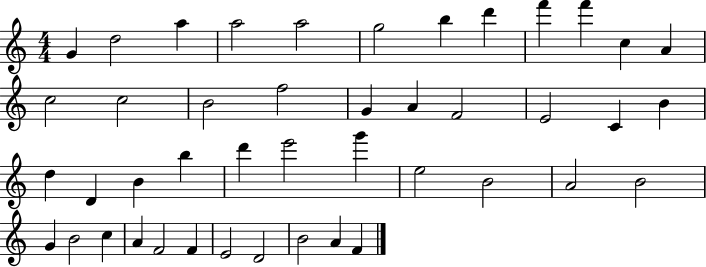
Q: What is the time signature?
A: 4/4